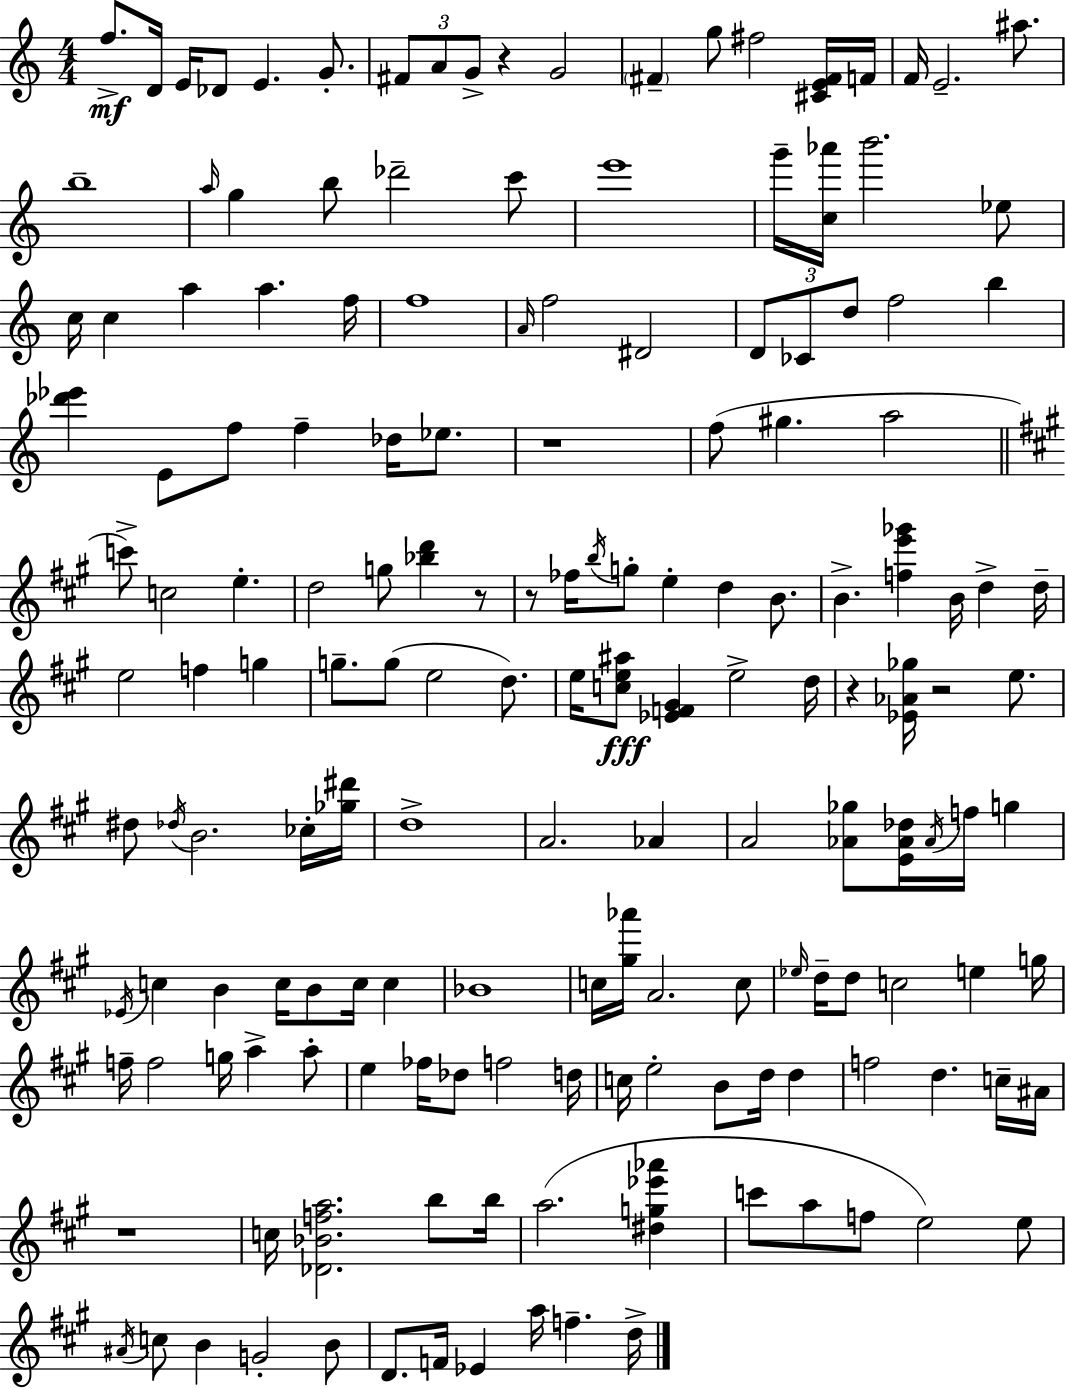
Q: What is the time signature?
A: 4/4